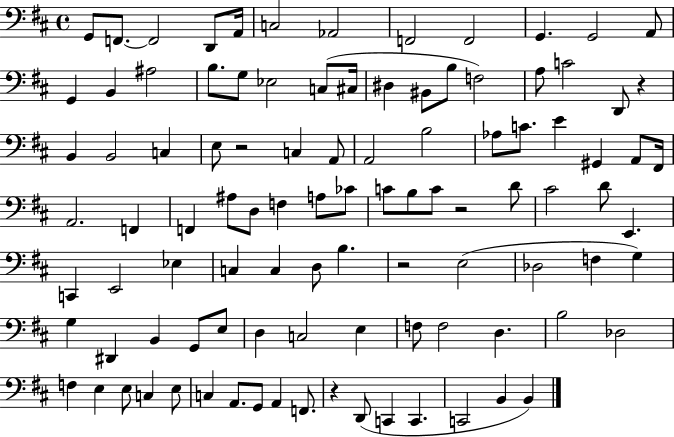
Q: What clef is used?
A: bass